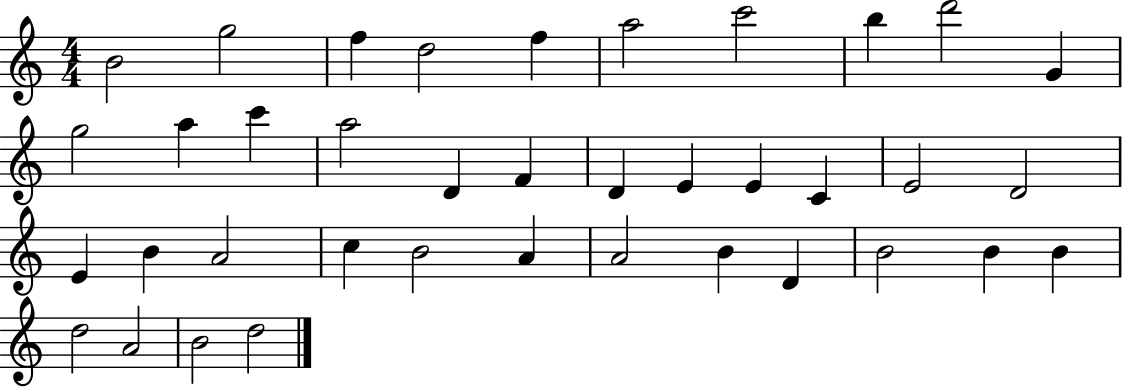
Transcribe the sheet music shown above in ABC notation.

X:1
T:
M:4/4
L:1/8
K:C
B4 g4 | f2 d4 f2 | a4 c'4 | b2 d'4 G2 |
g4 a2 c'2 | a4 D2 F2 | D2 E2 E2 C2 | E4 D4 |
E2 B2 A4 | c2 B4 A2 | A4 B2 D2 | B4 B2 B2 |
d4 A4 | B4 d4 |]